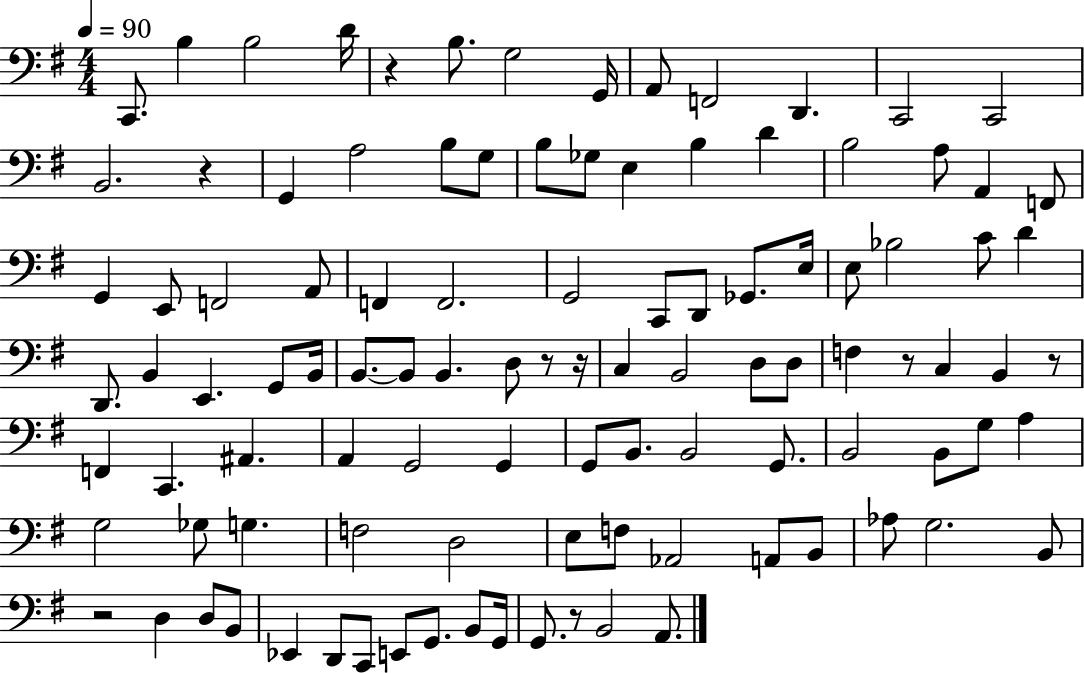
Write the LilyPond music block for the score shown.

{
  \clef bass
  \numericTimeSignature
  \time 4/4
  \key g \major
  \tempo 4 = 90
  c,8. b4 b2 d'16 | r4 b8. g2 g,16 | a,8 f,2 d,4. | c,2 c,2 | \break b,2. r4 | g,4 a2 b8 g8 | b8 ges8 e4 b4 d'4 | b2 a8 a,4 f,8 | \break g,4 e,8 f,2 a,8 | f,4 f,2. | g,2 c,8 d,8 ges,8. e16 | e8 bes2 c'8 d'4 | \break d,8. b,4 e,4. g,8 b,16 | b,8.~ b,8 b,4. d8 r8 r16 | c4 b,2 d8 d8 | f4 r8 c4 b,4 r8 | \break f,4 c,4. ais,4. | a,4 g,2 g,4 | g,8 b,8. b,2 g,8. | b,2 b,8 g8 a4 | \break g2 ges8 g4. | f2 d2 | e8 f8 aes,2 a,8 b,8 | aes8 g2. b,8 | \break r2 d4 d8 b,8 | ees,4 d,8 c,8 e,8 g,8. b,8 g,16 | g,8. r8 b,2 a,8. | \bar "|."
}